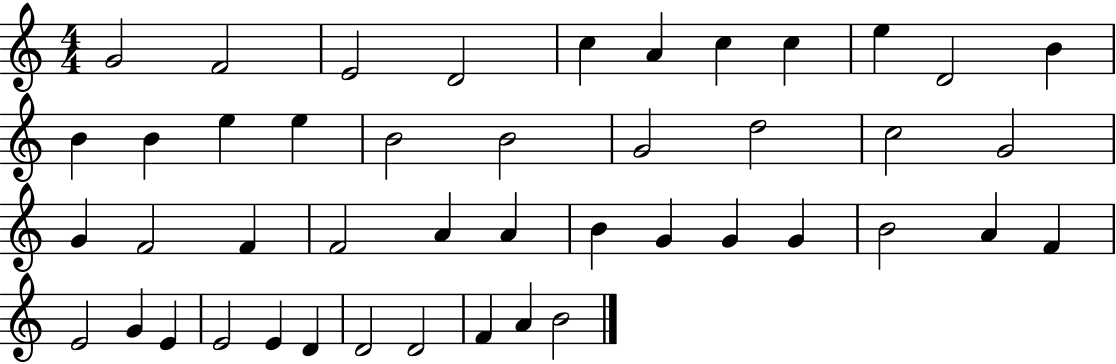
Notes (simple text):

G4/h F4/h E4/h D4/h C5/q A4/q C5/q C5/q E5/q D4/h B4/q B4/q B4/q E5/q E5/q B4/h B4/h G4/h D5/h C5/h G4/h G4/q F4/h F4/q F4/h A4/q A4/q B4/q G4/q G4/q G4/q B4/h A4/q F4/q E4/h G4/q E4/q E4/h E4/q D4/q D4/h D4/h F4/q A4/q B4/h